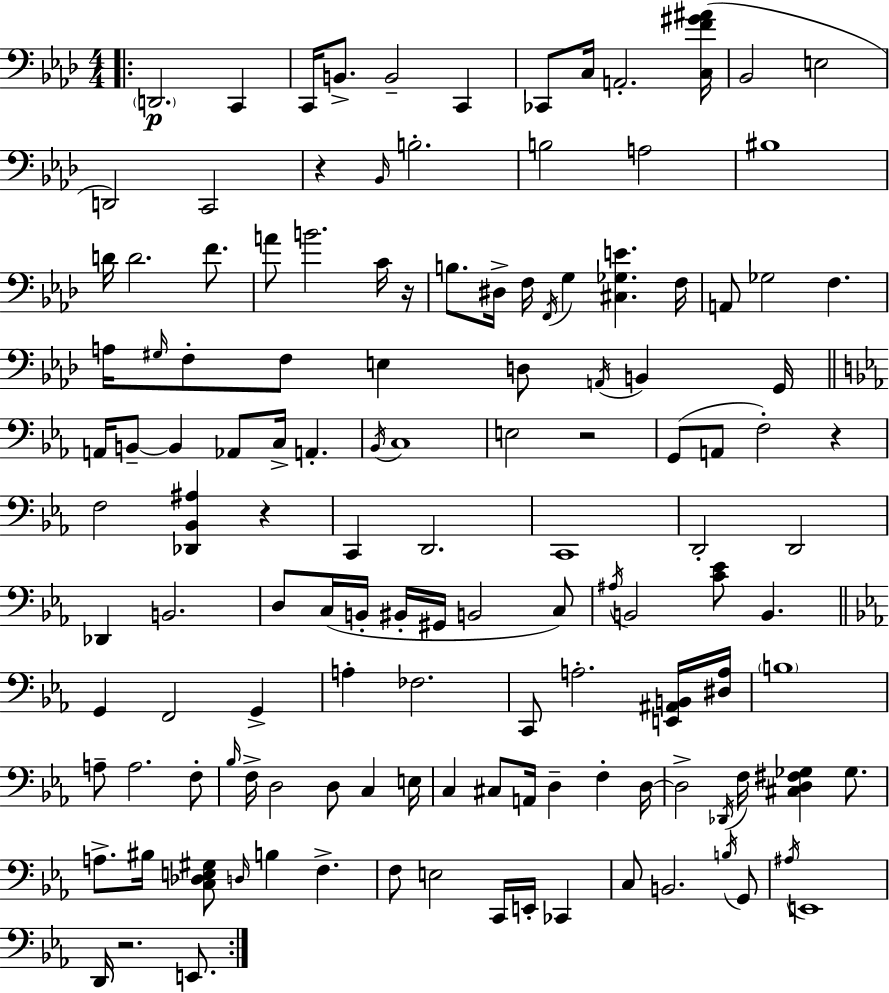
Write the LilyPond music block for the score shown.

{
  \clef bass
  \numericTimeSignature
  \time 4/4
  \key f \minor
  \repeat volta 2 { \bar ".|:" \parenthesize d,2.\p c,4 | c,16 b,8.-> b,2-- c,4 | ces,8 c16 a,2.-. <c f' gis' ais'>16( | bes,2 e2 | \break d,2) c,2 | r4 \grace { bes,16 } b2.-. | b2 a2 | bis1 | \break d'16 d'2. f'8. | a'8 b'2. c'16 r16 | b8. dis16-> f16 \acciaccatura { f,16 } g4 <cis ges e'>4. f16 | a,8 ges2 f4. | \break a16 \grace { gis16 } f8-. f8 e4 d8 \acciaccatura { a,16 } b,4 g,16 | \bar "||" \break \key c \minor a,16 b,8--~ b,4 aes,8 c16-> a,4.-. | \acciaccatura { bes,16 } c1 | e2 r2 | g,8( a,8 f2-.) r4 | \break f2 <des, bes, ais>4 r4 | c,4 d,2. | c,1 | d,2-. d,2 | \break des,4 b,2. | d8 c16( b,16-. bis,16-. gis,16 b,2 c8) | \acciaccatura { ais16 } b,2 <c' ees'>8 b,4. | \bar "||" \break \key ees \major g,4 f,2 g,4-> | a4-. fes2. | c,8 a2.-. <e, ais, b,>16 <dis a>16 | \parenthesize b1 | \break a8-- a2. f8-. | \grace { bes16 } f16-> d2 d8 c4 e16 | c4 cis8 a,16 d4-- f4-. d16~ | d2-> \acciaccatura { des,16 } f16 <cis d fis ges>4 ges8. | \break a8.-> bis16 <c des e gis>8 \grace { d16 } b4 f4.-> | f8 e2 c,16 e,16-. ces,4 | c8 b,2. \acciaccatura { b16 } g,8 | \acciaccatura { ais16 } e,1 | \break d,16 r2. e,8. | }
}